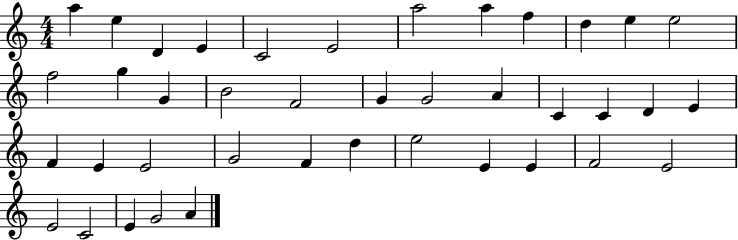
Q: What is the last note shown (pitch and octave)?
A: A4